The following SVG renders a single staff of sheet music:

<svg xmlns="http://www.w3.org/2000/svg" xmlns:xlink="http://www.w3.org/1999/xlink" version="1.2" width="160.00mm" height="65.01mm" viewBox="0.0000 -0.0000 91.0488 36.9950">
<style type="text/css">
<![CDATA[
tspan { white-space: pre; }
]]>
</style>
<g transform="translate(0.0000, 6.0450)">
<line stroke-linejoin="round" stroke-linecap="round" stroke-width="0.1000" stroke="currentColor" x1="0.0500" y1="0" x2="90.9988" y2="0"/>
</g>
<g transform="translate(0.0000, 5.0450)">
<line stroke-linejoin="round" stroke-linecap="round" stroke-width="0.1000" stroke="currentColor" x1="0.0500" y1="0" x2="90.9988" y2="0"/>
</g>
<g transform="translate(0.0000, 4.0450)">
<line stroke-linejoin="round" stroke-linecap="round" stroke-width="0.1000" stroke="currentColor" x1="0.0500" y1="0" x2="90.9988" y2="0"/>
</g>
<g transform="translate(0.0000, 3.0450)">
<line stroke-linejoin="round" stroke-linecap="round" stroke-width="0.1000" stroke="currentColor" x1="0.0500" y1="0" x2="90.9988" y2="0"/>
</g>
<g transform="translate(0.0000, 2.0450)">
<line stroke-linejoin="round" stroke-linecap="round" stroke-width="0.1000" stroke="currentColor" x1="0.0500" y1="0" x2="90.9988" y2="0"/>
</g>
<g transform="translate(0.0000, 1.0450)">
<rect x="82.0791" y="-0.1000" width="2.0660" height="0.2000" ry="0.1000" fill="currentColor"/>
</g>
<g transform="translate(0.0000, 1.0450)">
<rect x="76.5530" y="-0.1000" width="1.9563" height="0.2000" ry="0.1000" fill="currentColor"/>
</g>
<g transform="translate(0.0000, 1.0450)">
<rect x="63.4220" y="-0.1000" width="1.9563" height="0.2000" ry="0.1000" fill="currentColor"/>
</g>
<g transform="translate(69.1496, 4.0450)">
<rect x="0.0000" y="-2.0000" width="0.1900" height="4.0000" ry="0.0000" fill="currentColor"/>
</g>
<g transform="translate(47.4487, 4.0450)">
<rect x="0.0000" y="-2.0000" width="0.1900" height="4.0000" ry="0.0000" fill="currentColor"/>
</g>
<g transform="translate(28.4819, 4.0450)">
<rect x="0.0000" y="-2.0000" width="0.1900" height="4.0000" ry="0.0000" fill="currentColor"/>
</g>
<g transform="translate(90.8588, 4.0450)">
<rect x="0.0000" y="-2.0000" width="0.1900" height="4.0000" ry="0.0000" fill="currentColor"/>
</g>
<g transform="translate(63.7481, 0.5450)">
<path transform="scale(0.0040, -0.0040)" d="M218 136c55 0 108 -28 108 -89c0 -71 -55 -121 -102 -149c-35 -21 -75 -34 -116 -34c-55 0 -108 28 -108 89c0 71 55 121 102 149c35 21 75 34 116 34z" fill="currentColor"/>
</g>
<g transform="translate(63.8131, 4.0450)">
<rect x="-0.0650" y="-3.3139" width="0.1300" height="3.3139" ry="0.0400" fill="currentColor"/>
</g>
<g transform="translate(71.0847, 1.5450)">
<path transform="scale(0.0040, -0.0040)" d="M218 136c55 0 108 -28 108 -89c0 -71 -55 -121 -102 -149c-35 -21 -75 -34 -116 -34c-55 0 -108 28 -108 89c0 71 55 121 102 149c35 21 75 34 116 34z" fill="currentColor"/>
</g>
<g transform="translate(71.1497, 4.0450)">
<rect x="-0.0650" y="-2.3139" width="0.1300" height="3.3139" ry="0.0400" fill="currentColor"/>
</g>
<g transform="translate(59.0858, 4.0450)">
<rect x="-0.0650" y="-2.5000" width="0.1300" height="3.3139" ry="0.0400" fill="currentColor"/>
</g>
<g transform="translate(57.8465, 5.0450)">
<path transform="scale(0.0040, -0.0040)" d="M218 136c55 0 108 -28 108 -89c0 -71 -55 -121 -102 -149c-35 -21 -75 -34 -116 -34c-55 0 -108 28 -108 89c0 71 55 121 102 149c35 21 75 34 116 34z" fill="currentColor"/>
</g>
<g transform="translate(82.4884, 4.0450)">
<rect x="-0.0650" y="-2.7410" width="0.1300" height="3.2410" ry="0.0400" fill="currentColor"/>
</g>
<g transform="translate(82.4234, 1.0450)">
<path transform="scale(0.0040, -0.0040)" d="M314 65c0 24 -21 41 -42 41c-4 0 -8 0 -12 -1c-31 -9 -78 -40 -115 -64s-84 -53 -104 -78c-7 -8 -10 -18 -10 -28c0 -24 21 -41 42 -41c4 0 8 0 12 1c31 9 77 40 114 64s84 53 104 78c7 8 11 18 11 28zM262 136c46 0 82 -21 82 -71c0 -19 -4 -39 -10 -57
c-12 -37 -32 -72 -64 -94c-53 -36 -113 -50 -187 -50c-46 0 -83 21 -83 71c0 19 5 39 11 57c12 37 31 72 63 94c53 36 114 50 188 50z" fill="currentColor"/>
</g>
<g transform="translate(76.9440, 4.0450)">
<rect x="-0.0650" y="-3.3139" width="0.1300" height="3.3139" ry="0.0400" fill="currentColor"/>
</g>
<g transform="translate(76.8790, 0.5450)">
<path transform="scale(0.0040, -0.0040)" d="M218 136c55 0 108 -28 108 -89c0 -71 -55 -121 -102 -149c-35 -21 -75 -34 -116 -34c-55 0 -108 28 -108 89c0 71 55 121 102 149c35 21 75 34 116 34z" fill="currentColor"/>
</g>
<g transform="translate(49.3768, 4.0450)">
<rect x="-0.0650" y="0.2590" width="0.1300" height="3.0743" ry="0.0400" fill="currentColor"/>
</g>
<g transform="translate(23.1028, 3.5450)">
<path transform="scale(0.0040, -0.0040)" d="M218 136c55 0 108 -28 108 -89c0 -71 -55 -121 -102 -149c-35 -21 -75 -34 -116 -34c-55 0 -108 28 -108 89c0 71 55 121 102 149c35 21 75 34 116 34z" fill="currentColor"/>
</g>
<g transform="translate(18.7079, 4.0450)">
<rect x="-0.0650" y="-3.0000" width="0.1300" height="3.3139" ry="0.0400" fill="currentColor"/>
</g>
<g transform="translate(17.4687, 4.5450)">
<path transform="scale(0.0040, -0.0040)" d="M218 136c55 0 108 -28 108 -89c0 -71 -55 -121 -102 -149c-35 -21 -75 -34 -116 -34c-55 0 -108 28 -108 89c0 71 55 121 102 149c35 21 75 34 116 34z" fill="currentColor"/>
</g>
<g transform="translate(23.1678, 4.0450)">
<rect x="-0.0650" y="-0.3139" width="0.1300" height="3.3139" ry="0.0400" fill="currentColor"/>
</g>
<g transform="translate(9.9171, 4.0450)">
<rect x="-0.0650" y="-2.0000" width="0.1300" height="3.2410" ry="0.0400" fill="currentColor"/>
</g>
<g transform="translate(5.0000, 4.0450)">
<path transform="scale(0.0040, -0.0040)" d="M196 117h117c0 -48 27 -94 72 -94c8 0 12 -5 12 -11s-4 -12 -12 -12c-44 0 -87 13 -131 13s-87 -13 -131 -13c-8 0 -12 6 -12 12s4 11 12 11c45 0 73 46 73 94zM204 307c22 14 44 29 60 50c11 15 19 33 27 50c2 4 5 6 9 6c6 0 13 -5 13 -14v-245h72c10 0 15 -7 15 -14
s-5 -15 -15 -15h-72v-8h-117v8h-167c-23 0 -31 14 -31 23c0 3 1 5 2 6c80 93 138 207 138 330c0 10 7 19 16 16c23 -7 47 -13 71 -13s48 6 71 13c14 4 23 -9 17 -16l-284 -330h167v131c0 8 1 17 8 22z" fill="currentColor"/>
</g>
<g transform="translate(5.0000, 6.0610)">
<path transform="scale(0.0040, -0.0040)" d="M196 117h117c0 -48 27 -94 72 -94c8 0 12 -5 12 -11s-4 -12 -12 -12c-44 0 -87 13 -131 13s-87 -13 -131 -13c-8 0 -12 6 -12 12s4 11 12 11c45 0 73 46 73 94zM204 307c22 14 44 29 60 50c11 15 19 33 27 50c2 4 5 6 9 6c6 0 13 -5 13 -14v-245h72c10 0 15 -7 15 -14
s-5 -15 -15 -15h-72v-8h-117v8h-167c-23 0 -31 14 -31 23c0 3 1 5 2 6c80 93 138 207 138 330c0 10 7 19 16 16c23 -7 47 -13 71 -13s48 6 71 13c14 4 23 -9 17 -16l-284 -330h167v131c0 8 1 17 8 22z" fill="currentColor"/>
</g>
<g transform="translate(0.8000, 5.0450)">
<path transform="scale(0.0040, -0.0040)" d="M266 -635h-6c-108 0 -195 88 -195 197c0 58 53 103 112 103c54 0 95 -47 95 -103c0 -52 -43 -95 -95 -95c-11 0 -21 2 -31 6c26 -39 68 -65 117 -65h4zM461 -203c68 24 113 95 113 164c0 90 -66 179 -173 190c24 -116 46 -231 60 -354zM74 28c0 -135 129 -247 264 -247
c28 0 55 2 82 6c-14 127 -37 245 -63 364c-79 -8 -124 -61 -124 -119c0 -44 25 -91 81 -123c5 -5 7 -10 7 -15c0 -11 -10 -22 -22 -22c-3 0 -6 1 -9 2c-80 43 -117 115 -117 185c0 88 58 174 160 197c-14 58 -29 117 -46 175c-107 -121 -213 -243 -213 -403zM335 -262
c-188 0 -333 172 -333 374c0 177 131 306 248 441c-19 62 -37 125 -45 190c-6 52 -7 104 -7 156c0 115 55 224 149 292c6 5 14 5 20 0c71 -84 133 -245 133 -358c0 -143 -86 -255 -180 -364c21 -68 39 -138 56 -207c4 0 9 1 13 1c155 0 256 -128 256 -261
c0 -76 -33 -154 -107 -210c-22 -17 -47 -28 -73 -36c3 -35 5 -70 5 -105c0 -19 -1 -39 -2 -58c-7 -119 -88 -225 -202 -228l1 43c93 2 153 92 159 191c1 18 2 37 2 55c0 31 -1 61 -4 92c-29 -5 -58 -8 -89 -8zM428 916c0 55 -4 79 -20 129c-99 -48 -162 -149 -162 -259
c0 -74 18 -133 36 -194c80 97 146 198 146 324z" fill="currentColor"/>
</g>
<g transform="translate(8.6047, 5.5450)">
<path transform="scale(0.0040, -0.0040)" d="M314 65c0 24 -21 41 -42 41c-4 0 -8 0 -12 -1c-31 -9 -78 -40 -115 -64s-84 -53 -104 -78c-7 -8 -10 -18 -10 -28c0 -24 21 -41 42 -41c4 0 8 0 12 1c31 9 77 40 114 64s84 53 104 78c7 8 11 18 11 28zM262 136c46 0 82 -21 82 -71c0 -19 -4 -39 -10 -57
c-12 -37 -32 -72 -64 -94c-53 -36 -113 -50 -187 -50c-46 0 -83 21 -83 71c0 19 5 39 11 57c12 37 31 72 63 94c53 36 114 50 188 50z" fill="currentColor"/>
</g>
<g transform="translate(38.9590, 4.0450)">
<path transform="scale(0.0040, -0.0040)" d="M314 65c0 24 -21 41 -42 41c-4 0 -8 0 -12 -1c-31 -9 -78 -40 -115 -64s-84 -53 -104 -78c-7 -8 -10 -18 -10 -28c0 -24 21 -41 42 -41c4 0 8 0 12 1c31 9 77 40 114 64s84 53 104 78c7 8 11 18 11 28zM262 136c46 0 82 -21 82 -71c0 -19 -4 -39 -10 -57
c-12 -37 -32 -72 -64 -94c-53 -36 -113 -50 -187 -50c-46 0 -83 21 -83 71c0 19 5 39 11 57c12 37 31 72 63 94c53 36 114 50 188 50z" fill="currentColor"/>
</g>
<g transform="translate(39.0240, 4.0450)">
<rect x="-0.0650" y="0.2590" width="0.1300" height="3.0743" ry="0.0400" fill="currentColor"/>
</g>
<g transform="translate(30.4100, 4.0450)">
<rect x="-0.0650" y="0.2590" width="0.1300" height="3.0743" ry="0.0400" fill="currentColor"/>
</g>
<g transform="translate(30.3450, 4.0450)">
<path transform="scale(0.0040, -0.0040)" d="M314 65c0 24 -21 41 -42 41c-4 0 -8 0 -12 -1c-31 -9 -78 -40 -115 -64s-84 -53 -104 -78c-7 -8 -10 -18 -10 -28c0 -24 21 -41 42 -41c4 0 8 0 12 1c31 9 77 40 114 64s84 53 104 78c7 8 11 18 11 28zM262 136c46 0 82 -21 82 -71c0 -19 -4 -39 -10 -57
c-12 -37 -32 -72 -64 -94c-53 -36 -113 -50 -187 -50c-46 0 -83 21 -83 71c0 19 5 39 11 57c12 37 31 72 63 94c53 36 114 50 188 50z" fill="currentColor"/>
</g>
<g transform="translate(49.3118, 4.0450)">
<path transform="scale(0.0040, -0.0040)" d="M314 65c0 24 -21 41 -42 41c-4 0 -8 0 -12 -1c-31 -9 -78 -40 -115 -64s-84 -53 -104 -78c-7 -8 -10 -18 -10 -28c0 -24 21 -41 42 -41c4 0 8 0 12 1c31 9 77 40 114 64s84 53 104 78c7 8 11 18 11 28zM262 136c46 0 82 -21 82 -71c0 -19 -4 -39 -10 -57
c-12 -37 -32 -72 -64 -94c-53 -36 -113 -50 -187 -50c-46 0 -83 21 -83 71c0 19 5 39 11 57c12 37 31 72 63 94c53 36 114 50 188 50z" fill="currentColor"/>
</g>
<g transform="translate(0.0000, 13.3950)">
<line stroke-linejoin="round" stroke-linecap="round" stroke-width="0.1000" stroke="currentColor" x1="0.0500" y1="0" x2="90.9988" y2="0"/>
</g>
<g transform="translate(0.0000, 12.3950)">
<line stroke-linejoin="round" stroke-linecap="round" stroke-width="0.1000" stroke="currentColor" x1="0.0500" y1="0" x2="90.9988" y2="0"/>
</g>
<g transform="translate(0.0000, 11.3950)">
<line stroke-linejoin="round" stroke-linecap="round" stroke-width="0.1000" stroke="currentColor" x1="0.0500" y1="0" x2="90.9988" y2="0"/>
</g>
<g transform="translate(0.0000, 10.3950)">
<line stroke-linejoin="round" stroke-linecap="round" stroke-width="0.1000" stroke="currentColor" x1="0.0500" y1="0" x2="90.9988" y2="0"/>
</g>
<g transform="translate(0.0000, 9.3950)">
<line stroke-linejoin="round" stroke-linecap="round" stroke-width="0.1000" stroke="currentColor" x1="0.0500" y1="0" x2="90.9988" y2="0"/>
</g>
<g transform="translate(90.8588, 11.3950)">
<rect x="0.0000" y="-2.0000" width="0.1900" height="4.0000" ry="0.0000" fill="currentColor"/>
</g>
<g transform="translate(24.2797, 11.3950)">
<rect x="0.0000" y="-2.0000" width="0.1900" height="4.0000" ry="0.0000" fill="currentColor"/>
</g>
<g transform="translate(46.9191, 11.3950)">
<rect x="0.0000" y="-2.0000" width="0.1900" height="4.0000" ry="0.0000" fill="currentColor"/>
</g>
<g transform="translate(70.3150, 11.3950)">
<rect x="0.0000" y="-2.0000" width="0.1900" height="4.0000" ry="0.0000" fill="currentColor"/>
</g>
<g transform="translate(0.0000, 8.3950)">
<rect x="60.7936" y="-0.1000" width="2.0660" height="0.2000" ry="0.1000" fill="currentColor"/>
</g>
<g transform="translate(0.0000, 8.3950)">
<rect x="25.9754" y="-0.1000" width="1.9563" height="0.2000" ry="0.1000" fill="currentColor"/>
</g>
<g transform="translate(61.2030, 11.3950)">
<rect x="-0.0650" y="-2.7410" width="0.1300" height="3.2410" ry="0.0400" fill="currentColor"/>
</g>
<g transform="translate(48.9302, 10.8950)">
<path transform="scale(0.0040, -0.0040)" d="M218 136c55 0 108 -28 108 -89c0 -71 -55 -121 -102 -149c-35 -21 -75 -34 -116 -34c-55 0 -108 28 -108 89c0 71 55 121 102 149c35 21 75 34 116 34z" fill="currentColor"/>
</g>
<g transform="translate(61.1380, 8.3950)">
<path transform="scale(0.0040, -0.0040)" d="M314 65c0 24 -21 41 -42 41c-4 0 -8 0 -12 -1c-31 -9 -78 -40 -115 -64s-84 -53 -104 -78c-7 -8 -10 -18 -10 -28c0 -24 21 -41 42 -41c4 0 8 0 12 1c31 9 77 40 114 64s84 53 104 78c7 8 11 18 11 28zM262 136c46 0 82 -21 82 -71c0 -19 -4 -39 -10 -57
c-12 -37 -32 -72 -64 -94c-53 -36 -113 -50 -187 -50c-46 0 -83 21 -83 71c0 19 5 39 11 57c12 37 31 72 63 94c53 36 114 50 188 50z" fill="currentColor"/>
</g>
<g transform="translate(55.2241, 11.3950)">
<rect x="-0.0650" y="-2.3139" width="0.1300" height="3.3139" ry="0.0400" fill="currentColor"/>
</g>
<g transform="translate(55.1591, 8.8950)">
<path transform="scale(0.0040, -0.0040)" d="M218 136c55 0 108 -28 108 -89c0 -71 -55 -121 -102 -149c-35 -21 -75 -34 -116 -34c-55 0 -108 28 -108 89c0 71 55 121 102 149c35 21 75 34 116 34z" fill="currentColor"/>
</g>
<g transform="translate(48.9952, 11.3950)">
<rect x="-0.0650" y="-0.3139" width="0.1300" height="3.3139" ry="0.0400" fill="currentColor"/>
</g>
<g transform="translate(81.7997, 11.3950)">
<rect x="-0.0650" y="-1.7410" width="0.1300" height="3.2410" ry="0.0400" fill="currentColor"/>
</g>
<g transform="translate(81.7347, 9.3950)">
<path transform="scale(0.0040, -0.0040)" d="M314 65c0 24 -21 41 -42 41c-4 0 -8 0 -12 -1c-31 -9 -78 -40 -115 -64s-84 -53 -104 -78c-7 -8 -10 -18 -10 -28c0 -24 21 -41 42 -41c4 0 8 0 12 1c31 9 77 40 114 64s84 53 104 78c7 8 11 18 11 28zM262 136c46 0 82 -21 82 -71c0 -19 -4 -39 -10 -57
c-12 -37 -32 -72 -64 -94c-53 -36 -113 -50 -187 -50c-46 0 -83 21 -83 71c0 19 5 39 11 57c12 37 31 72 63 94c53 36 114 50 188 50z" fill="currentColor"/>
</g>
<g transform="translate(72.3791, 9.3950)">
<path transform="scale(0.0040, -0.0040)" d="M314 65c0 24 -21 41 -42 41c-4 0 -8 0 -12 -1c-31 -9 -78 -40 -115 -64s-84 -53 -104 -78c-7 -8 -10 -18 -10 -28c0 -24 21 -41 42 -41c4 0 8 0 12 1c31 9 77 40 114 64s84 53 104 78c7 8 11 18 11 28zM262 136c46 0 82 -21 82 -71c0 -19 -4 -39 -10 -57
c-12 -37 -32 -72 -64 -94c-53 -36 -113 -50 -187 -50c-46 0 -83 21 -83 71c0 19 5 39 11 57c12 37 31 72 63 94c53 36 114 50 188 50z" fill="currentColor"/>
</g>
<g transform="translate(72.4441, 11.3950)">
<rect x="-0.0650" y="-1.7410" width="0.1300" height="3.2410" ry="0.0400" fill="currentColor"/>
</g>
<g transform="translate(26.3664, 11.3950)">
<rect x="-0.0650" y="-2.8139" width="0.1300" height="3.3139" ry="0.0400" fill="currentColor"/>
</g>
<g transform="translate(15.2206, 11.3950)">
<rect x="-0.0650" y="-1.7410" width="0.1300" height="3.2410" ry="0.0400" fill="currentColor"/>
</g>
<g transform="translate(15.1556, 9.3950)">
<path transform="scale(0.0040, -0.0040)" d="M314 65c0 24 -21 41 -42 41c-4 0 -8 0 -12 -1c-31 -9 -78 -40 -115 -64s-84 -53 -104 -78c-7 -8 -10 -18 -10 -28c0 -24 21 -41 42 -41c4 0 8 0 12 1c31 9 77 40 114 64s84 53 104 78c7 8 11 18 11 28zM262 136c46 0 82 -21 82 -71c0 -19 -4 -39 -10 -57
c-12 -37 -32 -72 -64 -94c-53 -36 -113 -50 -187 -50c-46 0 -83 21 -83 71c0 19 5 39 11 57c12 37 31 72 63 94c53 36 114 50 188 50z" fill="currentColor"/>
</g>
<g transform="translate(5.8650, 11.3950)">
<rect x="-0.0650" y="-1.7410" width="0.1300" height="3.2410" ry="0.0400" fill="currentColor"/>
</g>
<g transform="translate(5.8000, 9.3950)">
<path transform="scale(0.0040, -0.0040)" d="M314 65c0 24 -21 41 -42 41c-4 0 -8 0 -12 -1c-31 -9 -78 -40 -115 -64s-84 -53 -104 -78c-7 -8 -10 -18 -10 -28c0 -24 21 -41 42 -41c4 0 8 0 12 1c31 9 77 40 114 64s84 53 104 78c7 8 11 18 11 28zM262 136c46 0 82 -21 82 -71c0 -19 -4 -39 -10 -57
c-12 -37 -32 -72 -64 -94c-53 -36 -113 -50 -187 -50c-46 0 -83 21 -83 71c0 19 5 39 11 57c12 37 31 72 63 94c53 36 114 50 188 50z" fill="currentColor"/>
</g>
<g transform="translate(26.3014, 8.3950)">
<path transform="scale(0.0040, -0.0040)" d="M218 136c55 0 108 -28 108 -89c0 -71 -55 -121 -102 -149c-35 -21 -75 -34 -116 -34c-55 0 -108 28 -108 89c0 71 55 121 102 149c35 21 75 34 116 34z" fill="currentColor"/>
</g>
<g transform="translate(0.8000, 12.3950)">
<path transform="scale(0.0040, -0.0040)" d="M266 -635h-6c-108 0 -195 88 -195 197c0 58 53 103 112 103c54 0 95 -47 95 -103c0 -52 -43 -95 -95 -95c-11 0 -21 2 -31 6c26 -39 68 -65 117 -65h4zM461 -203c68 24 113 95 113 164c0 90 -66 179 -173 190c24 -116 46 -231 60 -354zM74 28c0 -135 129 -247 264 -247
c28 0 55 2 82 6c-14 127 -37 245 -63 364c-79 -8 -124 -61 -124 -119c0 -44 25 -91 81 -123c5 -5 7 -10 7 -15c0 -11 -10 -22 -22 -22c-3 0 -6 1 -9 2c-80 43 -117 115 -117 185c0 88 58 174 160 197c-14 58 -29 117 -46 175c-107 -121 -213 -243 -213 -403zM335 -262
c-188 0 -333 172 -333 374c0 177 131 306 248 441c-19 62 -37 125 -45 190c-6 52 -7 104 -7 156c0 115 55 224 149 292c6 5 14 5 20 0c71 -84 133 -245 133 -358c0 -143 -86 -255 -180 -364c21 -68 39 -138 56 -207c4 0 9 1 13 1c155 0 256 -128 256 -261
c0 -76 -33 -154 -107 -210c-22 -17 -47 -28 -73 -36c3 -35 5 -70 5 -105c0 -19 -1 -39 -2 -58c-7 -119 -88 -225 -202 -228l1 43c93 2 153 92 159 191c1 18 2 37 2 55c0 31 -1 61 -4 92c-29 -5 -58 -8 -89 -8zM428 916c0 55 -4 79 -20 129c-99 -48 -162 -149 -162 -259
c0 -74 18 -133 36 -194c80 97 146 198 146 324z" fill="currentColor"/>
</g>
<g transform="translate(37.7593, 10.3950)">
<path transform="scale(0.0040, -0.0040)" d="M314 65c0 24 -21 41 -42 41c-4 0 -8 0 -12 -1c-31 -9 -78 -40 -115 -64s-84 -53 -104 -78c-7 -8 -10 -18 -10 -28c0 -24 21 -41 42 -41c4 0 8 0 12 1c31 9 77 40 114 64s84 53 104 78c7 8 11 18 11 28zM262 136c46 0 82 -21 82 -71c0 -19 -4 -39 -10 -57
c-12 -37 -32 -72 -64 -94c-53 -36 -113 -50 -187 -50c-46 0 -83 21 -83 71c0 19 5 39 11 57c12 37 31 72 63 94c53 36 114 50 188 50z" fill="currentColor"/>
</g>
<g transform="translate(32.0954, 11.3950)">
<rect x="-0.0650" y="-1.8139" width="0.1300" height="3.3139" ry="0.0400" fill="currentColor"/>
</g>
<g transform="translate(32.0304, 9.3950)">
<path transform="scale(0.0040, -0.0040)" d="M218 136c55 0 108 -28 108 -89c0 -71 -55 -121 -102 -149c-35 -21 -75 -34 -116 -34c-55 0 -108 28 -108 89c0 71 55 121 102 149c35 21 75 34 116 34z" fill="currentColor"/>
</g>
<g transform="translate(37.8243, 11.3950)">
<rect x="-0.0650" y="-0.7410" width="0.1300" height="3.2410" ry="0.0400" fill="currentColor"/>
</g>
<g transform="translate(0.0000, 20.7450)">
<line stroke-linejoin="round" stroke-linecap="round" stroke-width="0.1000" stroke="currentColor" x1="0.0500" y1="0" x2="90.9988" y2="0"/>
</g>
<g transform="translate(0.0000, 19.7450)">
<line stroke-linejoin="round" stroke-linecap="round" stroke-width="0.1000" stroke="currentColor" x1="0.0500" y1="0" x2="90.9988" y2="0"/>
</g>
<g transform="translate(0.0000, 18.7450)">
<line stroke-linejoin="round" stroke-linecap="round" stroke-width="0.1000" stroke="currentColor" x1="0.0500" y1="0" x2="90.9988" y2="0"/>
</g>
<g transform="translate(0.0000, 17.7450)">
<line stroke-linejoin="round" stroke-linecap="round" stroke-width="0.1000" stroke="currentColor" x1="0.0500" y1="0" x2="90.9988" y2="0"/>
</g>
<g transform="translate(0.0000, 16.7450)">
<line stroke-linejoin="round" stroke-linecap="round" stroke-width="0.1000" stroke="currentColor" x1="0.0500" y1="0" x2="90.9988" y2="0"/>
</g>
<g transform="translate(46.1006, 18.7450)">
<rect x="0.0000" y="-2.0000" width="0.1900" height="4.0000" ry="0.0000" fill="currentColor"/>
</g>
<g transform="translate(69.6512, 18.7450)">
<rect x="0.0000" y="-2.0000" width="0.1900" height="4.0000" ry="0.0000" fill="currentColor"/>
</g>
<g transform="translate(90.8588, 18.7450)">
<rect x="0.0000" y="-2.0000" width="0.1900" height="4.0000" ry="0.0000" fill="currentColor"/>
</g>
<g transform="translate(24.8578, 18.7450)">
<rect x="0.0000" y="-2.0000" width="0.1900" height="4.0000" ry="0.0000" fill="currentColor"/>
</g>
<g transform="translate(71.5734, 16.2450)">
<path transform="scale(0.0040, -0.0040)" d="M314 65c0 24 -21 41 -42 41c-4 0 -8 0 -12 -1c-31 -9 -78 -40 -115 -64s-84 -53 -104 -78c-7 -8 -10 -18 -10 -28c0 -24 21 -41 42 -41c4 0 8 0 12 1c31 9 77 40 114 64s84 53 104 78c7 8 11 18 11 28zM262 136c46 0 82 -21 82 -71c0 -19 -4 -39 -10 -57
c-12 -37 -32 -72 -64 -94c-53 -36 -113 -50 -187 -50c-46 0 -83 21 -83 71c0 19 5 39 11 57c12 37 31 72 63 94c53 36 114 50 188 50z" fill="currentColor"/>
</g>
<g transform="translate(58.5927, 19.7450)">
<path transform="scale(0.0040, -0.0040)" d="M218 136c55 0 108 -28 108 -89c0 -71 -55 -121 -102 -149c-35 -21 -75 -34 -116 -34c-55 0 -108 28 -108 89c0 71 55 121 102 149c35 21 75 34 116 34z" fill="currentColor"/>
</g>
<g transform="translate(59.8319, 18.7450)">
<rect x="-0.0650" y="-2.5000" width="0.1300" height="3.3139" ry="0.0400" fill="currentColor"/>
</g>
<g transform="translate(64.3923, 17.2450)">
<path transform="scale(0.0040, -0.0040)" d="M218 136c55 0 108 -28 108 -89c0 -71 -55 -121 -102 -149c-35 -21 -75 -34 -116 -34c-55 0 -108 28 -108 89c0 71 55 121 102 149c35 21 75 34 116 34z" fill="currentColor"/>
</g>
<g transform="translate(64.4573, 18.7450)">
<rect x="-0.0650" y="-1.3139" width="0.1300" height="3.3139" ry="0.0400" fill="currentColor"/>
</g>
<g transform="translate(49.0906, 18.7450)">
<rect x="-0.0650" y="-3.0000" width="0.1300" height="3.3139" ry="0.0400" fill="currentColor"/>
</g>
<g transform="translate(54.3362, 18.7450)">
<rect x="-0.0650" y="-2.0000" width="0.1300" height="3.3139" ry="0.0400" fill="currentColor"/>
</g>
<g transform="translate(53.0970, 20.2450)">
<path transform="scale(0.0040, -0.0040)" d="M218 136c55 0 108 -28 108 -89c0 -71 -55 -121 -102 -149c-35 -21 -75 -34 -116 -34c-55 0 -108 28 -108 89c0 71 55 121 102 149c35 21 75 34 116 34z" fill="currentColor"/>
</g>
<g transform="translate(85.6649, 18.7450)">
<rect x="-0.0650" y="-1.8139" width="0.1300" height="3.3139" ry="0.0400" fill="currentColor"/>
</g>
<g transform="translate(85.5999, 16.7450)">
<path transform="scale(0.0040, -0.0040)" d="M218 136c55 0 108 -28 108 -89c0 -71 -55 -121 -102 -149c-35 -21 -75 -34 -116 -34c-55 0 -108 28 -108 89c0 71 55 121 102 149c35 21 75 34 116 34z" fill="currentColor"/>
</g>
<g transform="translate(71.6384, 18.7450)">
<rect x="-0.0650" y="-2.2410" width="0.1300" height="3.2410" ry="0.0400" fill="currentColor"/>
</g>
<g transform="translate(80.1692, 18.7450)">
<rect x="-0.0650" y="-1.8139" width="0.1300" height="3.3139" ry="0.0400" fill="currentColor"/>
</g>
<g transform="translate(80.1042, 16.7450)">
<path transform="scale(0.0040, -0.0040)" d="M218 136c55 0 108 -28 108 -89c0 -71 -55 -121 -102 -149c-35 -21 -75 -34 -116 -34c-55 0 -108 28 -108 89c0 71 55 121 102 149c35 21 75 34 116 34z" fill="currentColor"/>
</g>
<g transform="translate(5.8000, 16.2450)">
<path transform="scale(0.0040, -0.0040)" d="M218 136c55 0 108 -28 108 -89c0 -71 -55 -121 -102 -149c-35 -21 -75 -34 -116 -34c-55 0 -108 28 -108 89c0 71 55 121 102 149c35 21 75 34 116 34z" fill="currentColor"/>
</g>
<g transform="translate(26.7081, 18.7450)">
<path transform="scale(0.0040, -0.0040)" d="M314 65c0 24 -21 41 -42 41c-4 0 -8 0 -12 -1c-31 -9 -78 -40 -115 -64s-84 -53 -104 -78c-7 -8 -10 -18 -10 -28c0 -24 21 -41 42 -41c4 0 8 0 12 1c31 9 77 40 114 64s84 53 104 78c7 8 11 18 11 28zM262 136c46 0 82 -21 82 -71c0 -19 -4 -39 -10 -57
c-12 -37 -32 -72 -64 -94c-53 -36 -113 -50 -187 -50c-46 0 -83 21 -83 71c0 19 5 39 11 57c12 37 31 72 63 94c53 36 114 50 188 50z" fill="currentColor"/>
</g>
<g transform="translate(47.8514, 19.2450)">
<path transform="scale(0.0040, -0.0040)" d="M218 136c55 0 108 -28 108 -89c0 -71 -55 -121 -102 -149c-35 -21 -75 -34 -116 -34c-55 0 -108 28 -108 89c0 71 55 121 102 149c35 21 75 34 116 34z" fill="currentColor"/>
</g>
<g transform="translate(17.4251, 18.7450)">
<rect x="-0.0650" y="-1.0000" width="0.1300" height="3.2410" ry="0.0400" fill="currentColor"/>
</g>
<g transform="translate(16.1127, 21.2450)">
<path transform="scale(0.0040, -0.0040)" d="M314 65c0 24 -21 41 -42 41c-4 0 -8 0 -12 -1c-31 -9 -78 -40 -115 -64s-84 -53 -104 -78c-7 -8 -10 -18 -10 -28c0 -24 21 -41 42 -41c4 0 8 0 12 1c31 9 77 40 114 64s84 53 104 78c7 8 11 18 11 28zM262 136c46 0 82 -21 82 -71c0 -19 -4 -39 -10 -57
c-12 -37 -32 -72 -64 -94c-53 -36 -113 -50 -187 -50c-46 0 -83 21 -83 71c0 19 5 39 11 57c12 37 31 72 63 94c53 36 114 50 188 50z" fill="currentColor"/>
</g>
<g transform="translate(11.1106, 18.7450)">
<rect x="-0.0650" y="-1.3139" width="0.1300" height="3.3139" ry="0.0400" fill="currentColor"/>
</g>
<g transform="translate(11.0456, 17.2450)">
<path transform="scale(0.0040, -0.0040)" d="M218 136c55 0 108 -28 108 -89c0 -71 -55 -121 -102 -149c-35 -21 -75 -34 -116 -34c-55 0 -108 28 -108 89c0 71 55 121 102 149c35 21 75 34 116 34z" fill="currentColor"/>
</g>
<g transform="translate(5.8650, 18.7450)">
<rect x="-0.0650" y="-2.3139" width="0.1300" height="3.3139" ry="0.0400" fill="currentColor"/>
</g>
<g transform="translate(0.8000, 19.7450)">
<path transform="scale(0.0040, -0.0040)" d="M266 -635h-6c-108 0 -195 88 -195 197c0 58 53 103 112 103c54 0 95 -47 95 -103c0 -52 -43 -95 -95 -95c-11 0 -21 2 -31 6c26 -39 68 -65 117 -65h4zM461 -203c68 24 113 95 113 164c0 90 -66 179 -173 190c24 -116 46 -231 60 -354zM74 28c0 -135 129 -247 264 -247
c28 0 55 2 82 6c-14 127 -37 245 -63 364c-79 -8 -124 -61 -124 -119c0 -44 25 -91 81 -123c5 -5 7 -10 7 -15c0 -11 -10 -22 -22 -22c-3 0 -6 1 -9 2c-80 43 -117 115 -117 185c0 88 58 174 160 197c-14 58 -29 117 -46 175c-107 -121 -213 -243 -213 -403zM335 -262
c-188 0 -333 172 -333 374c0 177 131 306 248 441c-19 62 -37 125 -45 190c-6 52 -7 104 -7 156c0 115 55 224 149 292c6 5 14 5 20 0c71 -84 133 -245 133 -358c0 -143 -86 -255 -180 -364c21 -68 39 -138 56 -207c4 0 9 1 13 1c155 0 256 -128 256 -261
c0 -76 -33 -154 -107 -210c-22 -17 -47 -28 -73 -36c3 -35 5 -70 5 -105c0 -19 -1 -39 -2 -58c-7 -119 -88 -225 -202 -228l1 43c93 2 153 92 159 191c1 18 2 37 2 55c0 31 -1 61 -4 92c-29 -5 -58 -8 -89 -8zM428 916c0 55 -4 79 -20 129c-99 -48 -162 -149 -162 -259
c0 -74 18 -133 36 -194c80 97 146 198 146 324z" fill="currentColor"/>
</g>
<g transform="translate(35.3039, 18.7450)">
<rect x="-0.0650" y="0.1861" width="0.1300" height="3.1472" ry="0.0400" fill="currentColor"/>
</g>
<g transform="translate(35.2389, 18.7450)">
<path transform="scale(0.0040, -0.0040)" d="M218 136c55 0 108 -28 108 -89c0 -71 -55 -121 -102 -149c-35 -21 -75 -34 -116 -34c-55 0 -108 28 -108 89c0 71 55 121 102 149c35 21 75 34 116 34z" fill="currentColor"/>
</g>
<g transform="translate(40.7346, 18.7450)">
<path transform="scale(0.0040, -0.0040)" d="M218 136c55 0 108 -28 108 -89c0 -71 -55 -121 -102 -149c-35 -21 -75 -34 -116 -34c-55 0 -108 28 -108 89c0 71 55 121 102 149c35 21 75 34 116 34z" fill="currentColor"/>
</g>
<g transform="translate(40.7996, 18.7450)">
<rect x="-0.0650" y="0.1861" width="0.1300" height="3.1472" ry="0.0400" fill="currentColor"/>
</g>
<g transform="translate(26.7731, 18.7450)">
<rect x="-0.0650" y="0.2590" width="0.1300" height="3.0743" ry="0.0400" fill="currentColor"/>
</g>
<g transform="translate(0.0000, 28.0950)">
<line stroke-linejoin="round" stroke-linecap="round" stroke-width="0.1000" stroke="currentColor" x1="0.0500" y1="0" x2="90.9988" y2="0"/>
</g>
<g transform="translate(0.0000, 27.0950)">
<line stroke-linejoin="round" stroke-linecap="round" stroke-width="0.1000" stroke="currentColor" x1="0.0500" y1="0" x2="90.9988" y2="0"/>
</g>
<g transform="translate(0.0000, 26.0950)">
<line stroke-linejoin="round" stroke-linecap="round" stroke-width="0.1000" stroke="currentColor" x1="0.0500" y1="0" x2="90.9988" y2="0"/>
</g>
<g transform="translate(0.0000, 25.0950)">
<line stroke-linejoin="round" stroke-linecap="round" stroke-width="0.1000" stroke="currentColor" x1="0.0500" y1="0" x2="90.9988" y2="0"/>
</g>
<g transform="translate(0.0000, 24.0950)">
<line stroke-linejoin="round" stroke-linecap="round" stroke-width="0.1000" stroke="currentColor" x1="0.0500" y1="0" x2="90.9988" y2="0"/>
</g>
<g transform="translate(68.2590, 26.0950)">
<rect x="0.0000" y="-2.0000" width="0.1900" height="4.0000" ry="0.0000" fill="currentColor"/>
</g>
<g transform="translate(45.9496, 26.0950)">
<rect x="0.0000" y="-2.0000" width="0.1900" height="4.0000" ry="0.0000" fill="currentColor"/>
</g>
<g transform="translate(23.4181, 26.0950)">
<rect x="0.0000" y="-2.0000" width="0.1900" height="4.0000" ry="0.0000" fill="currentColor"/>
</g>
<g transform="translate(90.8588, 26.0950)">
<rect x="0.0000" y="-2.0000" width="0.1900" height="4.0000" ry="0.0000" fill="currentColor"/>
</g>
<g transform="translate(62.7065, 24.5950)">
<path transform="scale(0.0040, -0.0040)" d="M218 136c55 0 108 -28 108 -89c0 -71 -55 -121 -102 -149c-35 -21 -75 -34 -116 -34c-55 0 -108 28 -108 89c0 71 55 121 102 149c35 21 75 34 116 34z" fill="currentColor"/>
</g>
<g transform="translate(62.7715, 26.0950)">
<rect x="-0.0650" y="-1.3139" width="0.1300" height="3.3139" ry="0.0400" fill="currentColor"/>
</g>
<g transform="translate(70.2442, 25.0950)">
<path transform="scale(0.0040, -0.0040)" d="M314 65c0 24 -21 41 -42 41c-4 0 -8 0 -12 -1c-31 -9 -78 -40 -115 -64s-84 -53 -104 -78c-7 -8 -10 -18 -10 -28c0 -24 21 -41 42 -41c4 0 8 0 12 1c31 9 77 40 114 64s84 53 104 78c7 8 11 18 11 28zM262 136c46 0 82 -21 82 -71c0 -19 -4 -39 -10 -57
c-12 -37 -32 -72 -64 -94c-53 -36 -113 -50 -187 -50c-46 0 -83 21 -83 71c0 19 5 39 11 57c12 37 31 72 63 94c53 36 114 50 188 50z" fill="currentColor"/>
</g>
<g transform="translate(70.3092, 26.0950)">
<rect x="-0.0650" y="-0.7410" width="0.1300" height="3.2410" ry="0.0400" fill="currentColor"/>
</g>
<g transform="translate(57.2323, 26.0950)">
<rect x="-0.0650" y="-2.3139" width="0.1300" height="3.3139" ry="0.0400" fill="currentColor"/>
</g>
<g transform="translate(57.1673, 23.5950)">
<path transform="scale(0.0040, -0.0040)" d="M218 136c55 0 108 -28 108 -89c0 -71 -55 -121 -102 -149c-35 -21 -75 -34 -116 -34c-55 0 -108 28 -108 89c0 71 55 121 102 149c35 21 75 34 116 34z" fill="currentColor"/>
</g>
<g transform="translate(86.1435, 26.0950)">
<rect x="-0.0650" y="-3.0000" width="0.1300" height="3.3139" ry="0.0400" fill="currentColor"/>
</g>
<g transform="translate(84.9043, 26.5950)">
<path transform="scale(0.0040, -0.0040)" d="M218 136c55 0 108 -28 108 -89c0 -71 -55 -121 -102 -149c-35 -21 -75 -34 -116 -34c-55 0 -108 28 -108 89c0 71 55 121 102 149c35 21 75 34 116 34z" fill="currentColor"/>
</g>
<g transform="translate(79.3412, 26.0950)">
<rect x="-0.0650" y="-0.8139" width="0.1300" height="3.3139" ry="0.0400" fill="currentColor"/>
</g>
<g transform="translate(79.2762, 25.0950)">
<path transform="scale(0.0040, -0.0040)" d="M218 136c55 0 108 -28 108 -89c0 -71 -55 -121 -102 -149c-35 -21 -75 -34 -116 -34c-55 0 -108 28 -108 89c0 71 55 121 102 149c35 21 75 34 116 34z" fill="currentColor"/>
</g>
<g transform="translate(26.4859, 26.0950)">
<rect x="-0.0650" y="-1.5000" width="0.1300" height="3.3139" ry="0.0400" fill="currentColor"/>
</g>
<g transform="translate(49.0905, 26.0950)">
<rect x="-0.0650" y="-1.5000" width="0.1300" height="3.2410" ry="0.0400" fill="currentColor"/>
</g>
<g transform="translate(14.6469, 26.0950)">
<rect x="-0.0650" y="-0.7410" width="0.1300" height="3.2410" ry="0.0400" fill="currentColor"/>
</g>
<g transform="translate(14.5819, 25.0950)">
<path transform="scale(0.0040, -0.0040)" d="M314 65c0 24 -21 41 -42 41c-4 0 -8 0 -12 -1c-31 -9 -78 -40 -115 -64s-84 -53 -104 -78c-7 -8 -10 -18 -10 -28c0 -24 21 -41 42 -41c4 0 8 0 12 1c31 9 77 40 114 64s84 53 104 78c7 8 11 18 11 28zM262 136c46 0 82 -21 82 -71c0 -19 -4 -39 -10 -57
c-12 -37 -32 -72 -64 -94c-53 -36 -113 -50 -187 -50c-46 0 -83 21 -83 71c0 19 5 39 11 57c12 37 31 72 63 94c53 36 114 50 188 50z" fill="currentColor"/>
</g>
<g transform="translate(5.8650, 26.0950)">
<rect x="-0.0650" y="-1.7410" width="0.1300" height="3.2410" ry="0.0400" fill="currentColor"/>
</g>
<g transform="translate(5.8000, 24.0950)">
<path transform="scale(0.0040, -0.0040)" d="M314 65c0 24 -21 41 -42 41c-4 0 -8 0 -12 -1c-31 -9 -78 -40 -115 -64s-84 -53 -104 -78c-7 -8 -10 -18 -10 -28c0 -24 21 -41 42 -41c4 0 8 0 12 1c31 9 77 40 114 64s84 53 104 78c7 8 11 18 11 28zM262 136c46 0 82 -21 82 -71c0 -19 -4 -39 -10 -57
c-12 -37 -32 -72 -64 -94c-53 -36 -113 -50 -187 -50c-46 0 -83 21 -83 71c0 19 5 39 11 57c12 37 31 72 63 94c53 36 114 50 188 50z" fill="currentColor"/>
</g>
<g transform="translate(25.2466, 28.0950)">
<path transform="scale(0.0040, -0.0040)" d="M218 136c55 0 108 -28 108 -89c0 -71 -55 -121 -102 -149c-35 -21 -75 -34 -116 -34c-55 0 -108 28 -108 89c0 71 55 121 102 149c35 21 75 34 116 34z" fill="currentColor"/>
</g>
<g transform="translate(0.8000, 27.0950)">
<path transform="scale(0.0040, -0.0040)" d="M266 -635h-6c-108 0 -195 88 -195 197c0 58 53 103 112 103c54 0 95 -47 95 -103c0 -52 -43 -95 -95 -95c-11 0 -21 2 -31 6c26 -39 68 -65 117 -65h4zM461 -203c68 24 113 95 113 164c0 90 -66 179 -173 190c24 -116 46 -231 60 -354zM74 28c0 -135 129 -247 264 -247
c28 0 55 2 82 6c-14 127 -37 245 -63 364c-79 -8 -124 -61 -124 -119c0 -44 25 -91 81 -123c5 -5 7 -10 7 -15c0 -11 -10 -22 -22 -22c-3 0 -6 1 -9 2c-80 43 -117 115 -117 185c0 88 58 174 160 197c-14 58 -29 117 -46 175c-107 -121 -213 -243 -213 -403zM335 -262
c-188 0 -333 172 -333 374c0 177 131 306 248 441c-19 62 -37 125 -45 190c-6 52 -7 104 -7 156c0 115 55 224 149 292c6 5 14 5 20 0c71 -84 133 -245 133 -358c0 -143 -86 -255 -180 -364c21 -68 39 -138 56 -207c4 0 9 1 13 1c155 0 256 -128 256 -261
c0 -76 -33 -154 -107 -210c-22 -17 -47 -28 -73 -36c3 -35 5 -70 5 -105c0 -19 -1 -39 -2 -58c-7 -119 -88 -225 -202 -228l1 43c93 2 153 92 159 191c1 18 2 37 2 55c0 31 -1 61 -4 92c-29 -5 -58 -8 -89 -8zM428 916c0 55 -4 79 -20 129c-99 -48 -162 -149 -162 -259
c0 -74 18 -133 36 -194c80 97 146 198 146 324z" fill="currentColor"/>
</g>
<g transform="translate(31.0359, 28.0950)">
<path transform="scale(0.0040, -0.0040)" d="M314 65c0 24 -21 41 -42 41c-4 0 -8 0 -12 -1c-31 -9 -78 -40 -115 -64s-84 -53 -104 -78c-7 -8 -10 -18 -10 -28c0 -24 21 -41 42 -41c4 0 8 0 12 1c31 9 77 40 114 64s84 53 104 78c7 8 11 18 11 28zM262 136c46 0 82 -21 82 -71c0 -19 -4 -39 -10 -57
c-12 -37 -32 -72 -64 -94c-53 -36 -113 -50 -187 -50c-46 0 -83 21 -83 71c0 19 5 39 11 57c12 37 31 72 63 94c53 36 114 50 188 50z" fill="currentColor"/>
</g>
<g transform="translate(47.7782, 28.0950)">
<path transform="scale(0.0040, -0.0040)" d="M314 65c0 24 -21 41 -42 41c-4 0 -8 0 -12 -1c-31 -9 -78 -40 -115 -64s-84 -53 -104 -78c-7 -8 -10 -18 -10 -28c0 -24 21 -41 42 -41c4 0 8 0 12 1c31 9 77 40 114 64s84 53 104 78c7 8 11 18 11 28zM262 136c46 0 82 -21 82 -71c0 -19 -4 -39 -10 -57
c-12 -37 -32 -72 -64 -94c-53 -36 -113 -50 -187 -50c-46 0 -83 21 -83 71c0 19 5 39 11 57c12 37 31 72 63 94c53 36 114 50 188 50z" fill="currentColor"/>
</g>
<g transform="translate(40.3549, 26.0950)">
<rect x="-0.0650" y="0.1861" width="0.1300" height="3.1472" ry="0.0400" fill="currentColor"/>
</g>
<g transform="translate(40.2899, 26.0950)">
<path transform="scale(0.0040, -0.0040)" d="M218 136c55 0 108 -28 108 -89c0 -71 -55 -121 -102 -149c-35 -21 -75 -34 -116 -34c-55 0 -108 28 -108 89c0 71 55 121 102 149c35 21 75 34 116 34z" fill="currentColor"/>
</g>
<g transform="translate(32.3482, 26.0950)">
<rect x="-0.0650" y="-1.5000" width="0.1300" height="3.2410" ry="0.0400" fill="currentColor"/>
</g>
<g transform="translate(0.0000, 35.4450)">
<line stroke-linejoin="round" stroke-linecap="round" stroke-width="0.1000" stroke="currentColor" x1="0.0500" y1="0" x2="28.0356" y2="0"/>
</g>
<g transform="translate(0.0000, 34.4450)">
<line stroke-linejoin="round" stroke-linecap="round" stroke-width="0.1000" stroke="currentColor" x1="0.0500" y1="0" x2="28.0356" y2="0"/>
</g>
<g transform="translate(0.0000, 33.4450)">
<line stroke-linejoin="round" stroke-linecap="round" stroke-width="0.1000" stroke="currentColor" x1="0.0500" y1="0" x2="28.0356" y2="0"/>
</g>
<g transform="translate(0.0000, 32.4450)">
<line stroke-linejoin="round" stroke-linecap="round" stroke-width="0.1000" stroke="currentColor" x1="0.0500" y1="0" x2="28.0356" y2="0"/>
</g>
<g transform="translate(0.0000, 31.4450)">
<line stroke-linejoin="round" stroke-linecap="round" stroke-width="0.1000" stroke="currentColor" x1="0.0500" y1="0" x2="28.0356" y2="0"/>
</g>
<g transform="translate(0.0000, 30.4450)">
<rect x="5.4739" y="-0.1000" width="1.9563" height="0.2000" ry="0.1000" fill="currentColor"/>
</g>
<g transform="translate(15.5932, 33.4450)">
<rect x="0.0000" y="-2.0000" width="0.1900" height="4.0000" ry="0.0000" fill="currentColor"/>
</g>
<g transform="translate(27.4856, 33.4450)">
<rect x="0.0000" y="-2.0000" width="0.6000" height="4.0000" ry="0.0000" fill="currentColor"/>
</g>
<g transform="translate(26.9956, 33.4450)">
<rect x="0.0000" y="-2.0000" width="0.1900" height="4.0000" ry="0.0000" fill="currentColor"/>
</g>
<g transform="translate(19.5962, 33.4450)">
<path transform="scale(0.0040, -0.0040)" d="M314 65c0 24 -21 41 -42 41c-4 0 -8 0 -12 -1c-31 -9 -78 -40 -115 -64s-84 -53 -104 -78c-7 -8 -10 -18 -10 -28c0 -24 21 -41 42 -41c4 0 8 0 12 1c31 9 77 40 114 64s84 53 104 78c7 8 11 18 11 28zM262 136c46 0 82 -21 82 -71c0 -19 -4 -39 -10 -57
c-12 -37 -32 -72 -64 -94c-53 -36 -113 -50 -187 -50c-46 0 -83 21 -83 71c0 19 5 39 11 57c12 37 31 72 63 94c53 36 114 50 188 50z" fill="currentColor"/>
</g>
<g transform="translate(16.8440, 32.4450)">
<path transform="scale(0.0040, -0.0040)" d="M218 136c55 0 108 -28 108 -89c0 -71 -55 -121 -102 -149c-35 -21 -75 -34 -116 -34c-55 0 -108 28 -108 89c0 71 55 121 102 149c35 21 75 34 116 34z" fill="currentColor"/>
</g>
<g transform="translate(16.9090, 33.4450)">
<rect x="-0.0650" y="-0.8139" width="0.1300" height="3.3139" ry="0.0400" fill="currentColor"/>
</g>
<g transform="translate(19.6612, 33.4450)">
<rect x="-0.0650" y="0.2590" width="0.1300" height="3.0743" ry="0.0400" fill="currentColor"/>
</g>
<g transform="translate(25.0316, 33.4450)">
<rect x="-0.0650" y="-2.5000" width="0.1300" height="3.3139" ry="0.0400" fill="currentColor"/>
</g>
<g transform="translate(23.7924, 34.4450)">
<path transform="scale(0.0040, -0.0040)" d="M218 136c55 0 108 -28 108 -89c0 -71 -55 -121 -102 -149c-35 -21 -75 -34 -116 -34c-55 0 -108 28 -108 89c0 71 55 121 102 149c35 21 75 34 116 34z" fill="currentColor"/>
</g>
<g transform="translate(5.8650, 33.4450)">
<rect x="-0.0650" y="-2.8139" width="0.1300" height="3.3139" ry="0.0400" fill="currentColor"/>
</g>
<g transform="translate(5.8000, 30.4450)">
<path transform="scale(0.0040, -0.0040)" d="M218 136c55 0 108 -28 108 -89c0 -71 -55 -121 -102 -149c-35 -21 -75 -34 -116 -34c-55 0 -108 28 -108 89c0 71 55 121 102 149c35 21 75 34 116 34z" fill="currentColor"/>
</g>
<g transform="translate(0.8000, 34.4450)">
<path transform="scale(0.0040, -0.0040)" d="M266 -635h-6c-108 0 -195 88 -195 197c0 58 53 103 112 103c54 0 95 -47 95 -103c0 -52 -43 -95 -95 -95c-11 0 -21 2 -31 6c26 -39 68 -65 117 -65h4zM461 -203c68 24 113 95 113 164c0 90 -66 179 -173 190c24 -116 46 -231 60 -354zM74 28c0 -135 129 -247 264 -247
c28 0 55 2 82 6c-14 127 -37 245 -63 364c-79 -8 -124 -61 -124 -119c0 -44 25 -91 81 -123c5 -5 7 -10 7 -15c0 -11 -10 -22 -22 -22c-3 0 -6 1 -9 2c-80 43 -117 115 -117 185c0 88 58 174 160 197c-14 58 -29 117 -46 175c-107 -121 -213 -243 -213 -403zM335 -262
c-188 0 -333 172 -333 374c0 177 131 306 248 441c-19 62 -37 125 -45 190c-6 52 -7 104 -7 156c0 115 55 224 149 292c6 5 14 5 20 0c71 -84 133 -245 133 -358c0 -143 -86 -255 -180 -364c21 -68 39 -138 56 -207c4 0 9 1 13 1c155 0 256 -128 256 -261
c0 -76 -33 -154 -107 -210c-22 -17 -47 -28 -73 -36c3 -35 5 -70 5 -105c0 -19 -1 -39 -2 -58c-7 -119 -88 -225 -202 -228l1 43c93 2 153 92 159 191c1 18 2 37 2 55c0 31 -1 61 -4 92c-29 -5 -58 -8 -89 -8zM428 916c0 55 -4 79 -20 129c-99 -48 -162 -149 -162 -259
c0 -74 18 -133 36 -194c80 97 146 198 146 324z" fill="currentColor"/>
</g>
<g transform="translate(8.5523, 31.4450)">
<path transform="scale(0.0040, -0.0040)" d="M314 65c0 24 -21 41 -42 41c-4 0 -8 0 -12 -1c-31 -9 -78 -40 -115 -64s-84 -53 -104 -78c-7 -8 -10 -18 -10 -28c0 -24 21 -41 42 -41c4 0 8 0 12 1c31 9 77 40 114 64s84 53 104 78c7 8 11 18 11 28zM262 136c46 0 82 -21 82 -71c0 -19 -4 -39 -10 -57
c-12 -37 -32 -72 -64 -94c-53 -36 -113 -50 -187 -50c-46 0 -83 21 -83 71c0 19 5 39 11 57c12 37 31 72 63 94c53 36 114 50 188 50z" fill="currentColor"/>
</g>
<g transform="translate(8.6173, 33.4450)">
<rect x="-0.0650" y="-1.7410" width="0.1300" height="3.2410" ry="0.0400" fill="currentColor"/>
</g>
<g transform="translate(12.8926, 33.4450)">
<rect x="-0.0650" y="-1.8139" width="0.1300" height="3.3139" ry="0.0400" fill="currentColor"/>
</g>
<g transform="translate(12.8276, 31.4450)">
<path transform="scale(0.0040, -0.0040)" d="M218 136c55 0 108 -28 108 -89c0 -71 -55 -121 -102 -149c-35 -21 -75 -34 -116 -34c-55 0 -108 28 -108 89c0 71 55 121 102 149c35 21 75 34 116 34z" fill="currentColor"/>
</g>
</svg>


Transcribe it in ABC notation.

X:1
T:
M:4/4
L:1/8
K:C
F4 A2 c2 | B4 B4 | B4 G2 b2 | g2 b2 a4 |
f4 f4 | a2 f2 d4 | c2 g2 a4 | f4 f4 |
g2 e2 D4 | B4 B2 B2 | A2 F2 G2 e2 | g4 f2 f2 |
f4 d4 | E2 E4 B2 | E4 g2 e2 | d4 d2 A2 |
a2 f4 f2 | d2 B4 G2 |]